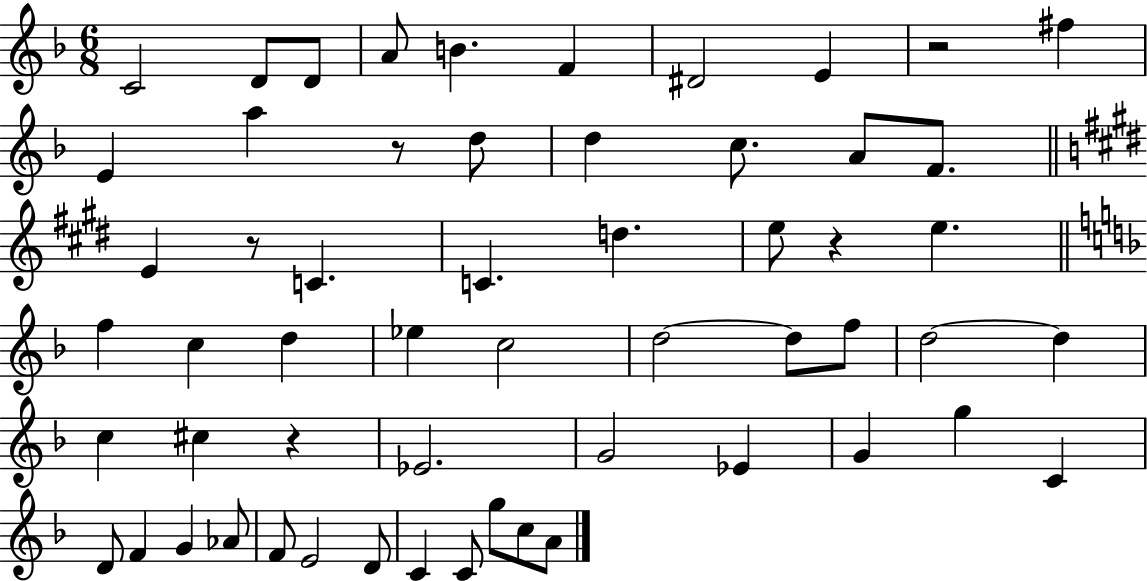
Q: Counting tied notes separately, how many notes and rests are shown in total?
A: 57